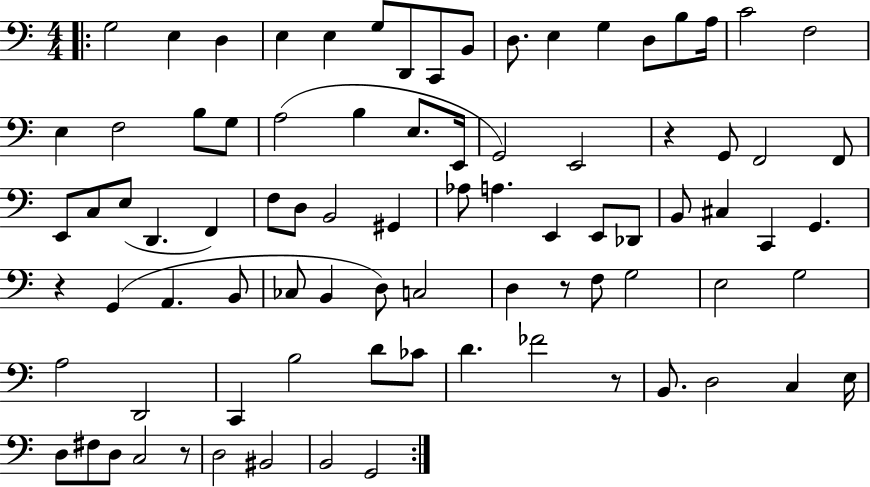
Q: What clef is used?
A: bass